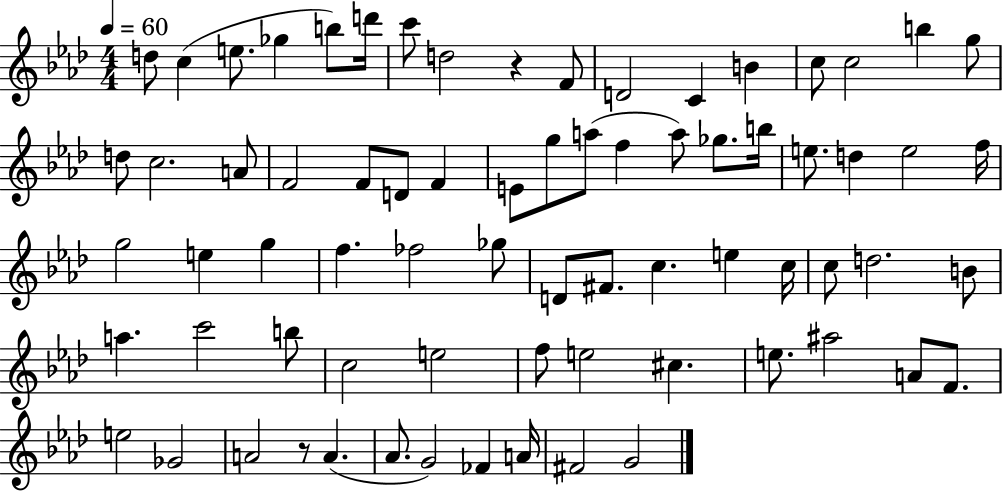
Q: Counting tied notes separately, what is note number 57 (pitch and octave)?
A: E5